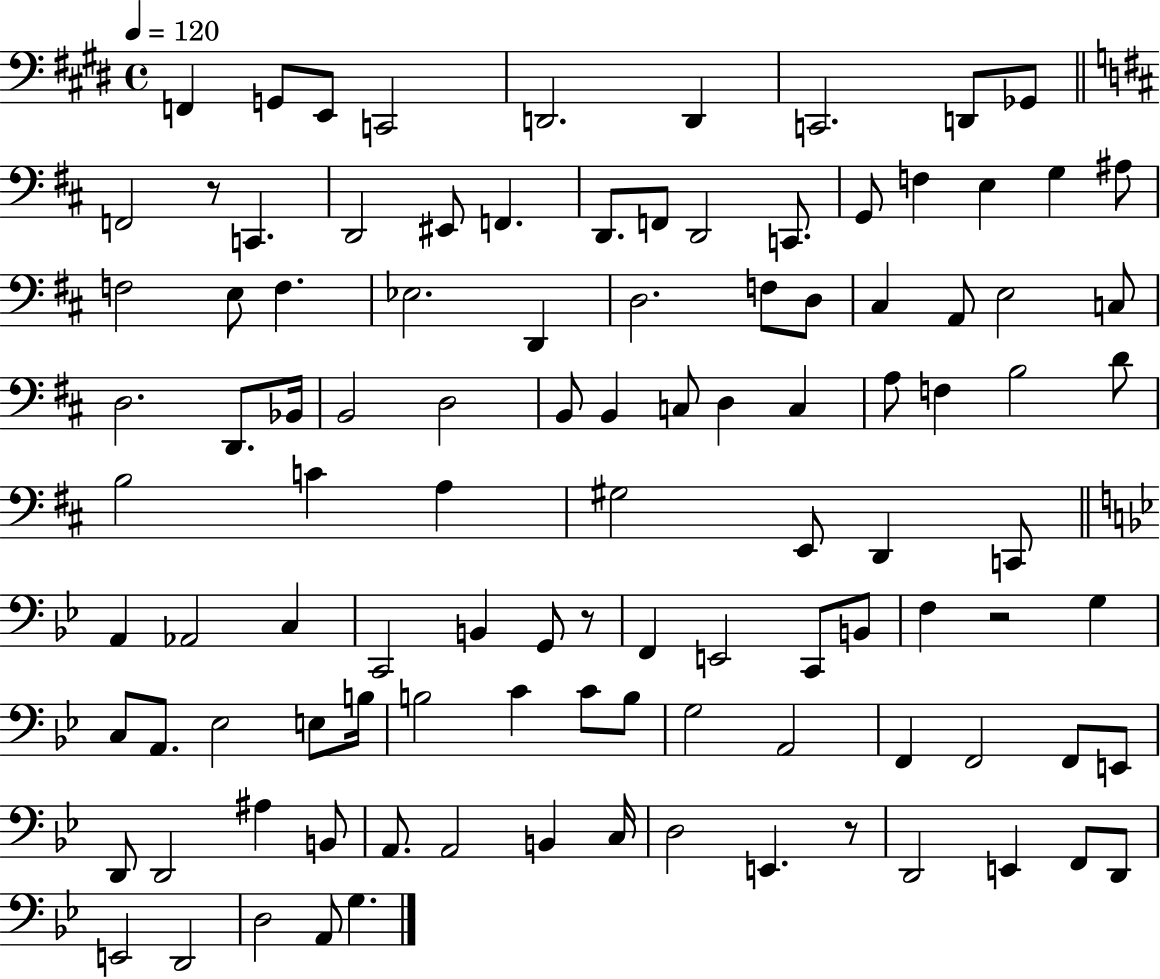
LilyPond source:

{
  \clef bass
  \time 4/4
  \defaultTimeSignature
  \key e \major
  \tempo 4 = 120
  f,4 g,8 e,8 c,2 | d,2. d,4 | c,2. d,8 ges,8 | \bar "||" \break \key b \minor f,2 r8 c,4. | d,2 eis,8 f,4. | d,8. f,8 d,2 c,8. | g,8 f4 e4 g4 ais8 | \break f2 e8 f4. | ees2. d,4 | d2. f8 d8 | cis4 a,8 e2 c8 | \break d2. d,8. bes,16 | b,2 d2 | b,8 b,4 c8 d4 c4 | a8 f4 b2 d'8 | \break b2 c'4 a4 | gis2 e,8 d,4 c,8 | \bar "||" \break \key bes \major a,4 aes,2 c4 | c,2 b,4 g,8 r8 | f,4 e,2 c,8 b,8 | f4 r2 g4 | \break c8 a,8. ees2 e8 b16 | b2 c'4 c'8 b8 | g2 a,2 | f,4 f,2 f,8 e,8 | \break d,8 d,2 ais4 b,8 | a,8. a,2 b,4 c16 | d2 e,4. r8 | d,2 e,4 f,8 d,8 | \break e,2 d,2 | d2 a,8 g4. | \bar "|."
}